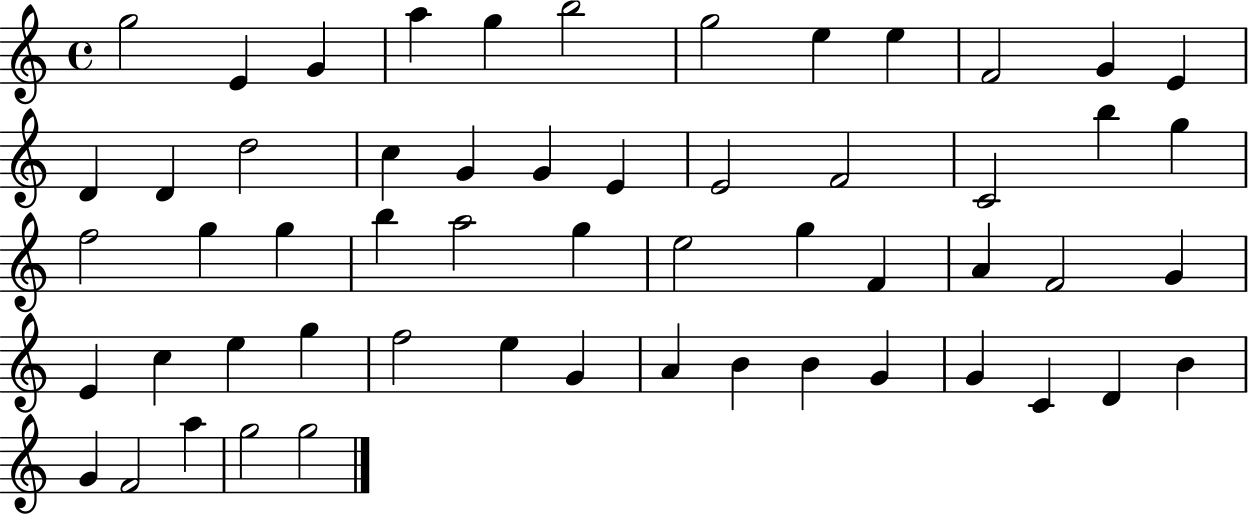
X:1
T:
M:C
L:1/8
K:C
g4 E2 G2 | a2 g2 b4 | g4 e2 e2 | F4 G2 E2 |
D2 D2 d4 | c2 G2 G2 E2 | E4 F4 | C4 b2 g2 |
f4 g2 g2 | b2 a4 g2 | e4 g2 F2 | A2 F4 G2 |
E2 c2 e2 g2 | f4 e2 G2 | A2 B2 B2 G2 | G2 C2 D2 B2 |
G2 F4 a2 | g4 g4 |]